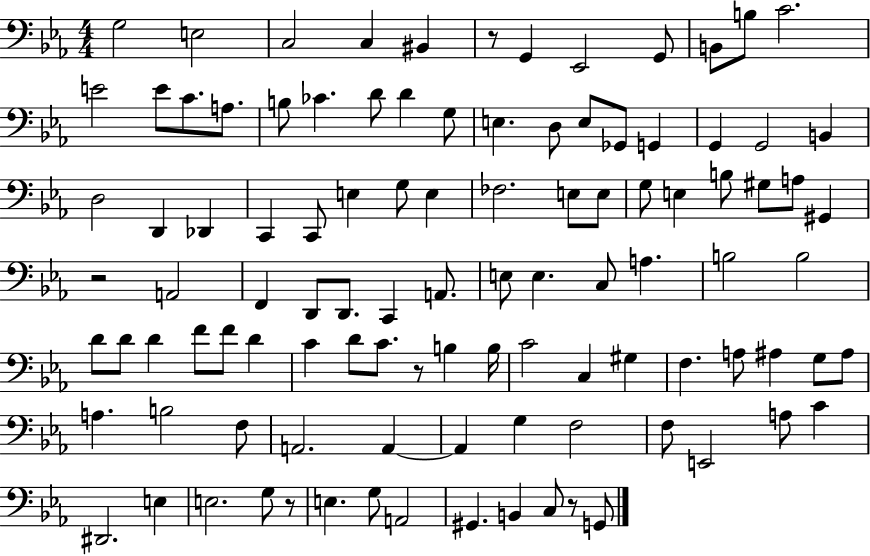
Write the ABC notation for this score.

X:1
T:
M:4/4
L:1/8
K:Eb clef=bass
G,4 =E,4 | C,4 C,2 ^B,,2 | z G,,2 E,,4 G,, | =B,, =B, C6 |
=E4 =E C3/2 =A,3/2 | =B, _C3 D D2 G, | =E,3 D, =E, _G,, =G,,2 | G,,2 G,,4 =B,,2 |
D,4 D,,2 _D,,2 | C,,2 C,, =E,2 G, =E,2 | _F,6 =E, =E, | G, =E,2 =B, ^G, =A, ^G,,2 |
z4 =A,,4 | F,,2 D,, D,,3/2 C,,2 =A,,3/2 | =E, =E,3 C, =A,3 | =B,4 =B,4 |
D D D2 F F D2 | C2 D C3/2 z =B,2 =B,/2 | C4 C,2 ^G,2 | F,3 =A, ^A,2 G, ^A, |
=A,3 =B,4 F, | =A,,6 =A,,2- | =A,,2 G,2 F,4 | F, =E,,4 =A, C2 |
^D,,6 =E,2 | =E,6 G, z | =E,3 G, =A,,4 | ^G,,3 =B,,2 C, z =G,, |]